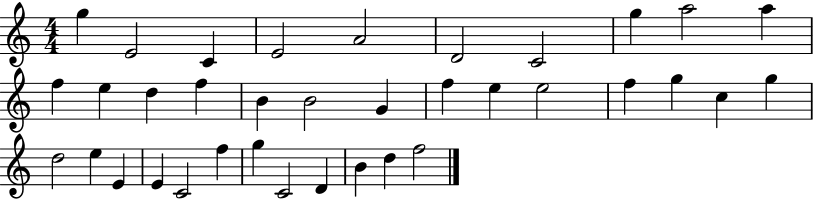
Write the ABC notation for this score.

X:1
T:
M:4/4
L:1/8
K:C
g2 E4 C2 | E4 A4 | D4 C4 | g2 a4 a2 |
f2 e2 d2 f2 | B2 B4 G2 | f2 e2 e4 | f2 g2 c2 g2 |
d4 e2 E2 | E2 C4 f2 | g2 C4 D2 | B2 d2 f4 |]